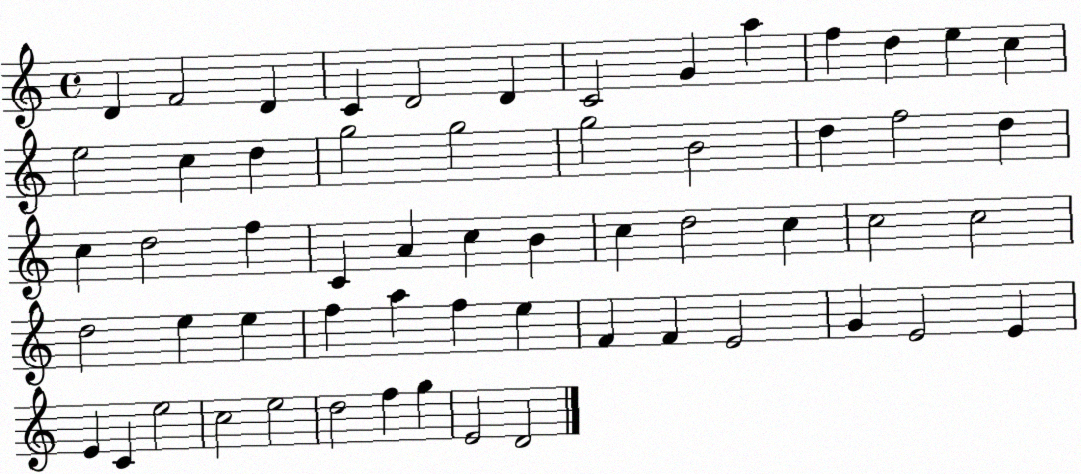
X:1
T:
M:C
L:1/8
K:C
D2 F4 D2 | C2 D4 D2 | C4 G2 a2 | f2 d2 e2 c2 |
e4 c2 d2 | g4 g4 | g4 B4 | d2 f4 d2 |
c2 d4 f2 | C2 A2 c2 B2 | c2 d4 c2 | c4 c4 |
d4 e2 e2 | f2 a2 f2 e2 | F2 F2 E4 | G2 E4 E2 |
E2 C2 e4 | c4 e4 | d4 f2 g2 | E4 D4 |]